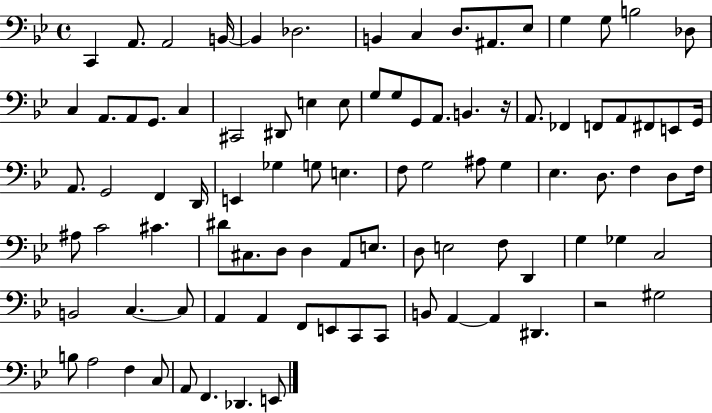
{
  \clef bass
  \time 4/4
  \defaultTimeSignature
  \key bes \major
  c,4 a,8. a,2 b,16~ | b,4 des2. | b,4 c4 d8. ais,8. ees8 | g4 g8 b2 des8 | \break c4 a,8. a,8 g,8. c4 | cis,2 dis,8 e4 e8 | g8 g8 g,8 a,8. b,4. r16 | a,8. fes,4 f,8 a,8 fis,8 e,8 g,16 | \break a,8. g,2 f,4 d,16 | e,4 ges4 g8 e4. | f8 g2 ais8 g4 | ees4. d8. f4 d8 f16 | \break ais8 c'2 cis'4. | dis'8 cis8. d8 d4 a,8 e8. | d8 e2 f8 d,4 | g4 ges4 c2 | \break b,2 c4.~ c8 | a,4 a,4 f,8 e,8 c,8 c,8 | b,8 a,4~ a,4 dis,4. | r2 gis2 | \break b8 a2 f4 c8 | a,8 f,4. des,4. e,8 | \bar "|."
}